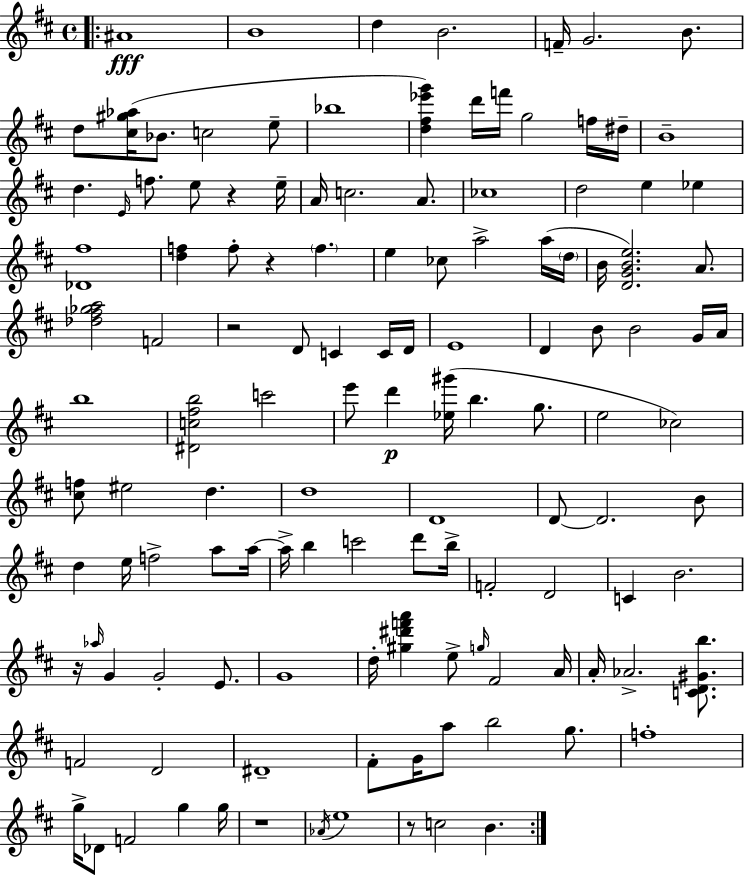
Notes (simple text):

A#4/w B4/w D5/q B4/h. F4/s G4/h. B4/e. D5/e [C#5,G#5,Ab5]/s Bb4/e. C5/h E5/e Bb5/w [D5,F#5,Eb6,G6]/q D6/s F6/s G5/h F5/s D#5/s B4/w D5/q. {E4/s} F5/e. E5/e R/q E5/s A4/s C5/h. A4/e. Cb5/w D5/h E5/q Eb5/q [Db4,F#5]/w [D5,F5]/q F5/e R/q F5/q. E5/q Cb5/e A5/h A5/s D5/s B4/s [D4,G4,B4,E5]/h. A4/e. [Db5,F#5,Gb5,A5]/h F4/h R/h D4/e C4/q C4/s D4/s E4/w D4/q B4/e B4/h G4/s A4/s B5/w [D#4,C5,F#5,B5]/h C6/h E6/e D6/q [Eb5,G#6]/s B5/q. G5/e. E5/h Cb5/h [C#5,F5]/e E#5/h D5/q. D5/w D4/w D4/e D4/h. B4/e D5/q E5/s F5/h A5/e A5/s A5/s B5/q C6/h D6/e B5/s F4/h D4/h C4/q B4/h. R/s {Ab5/s} G4/q G4/h E4/e. G4/w D5/s [G#5,D#6,F6,A6]/q E5/e {G5/s} F#4/h A4/s A4/s Ab4/h. [C4,D4,G#4,B5]/e. F4/h D4/h D#4/w F#4/e G4/s A5/e B5/h G5/e. F5/w G5/s Db4/e F4/h G5/q G5/s R/w {Ab4/s} E5/w R/e C5/h B4/q.